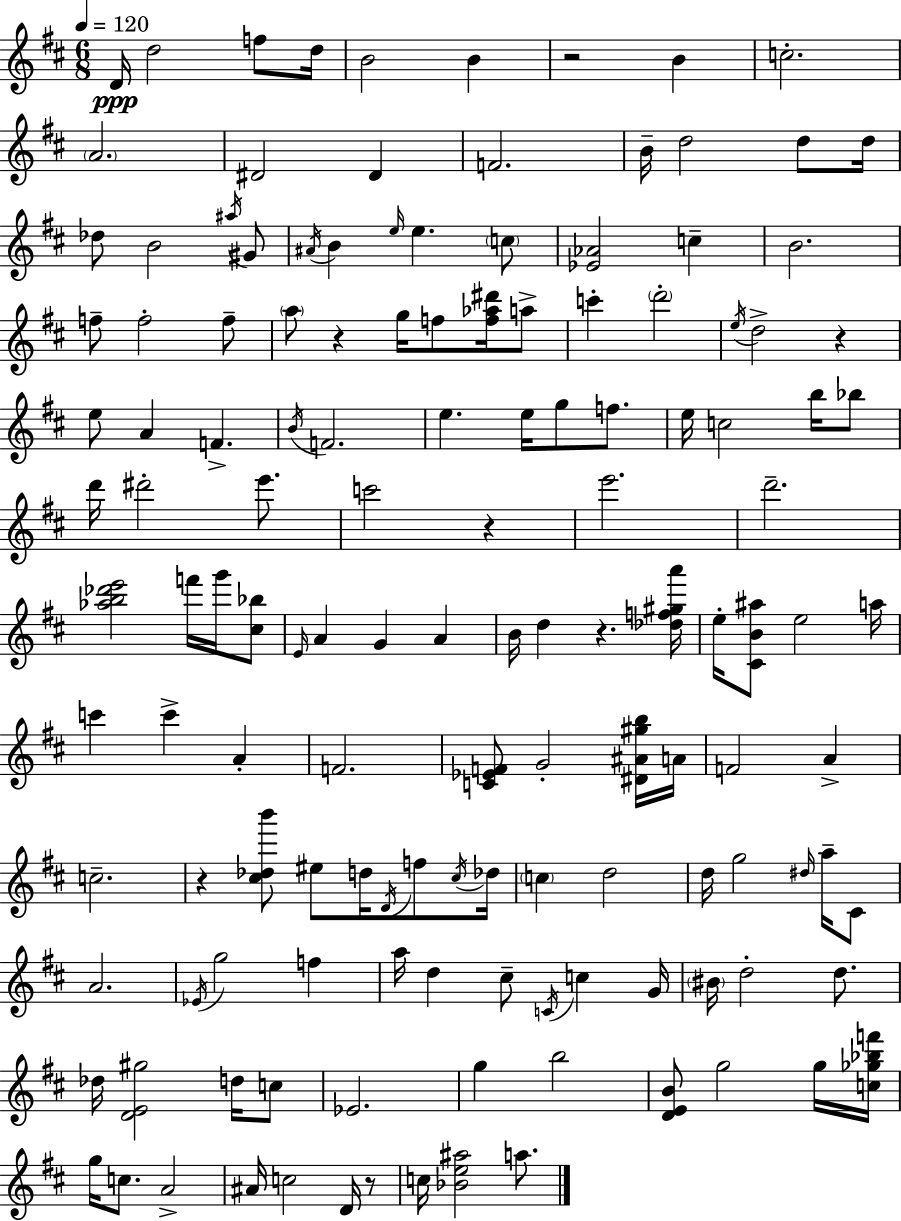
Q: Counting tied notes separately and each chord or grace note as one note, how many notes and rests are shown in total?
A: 139